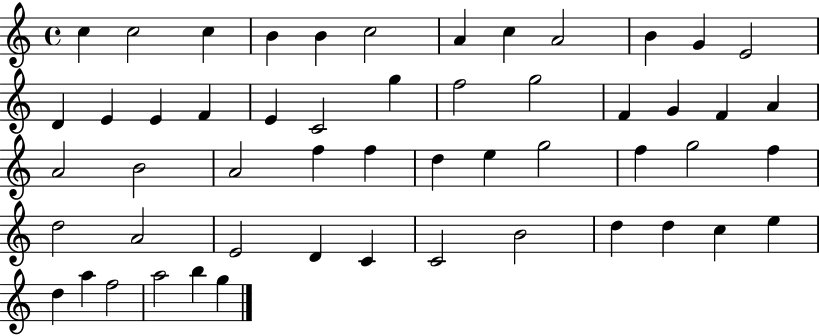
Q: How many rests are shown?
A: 0